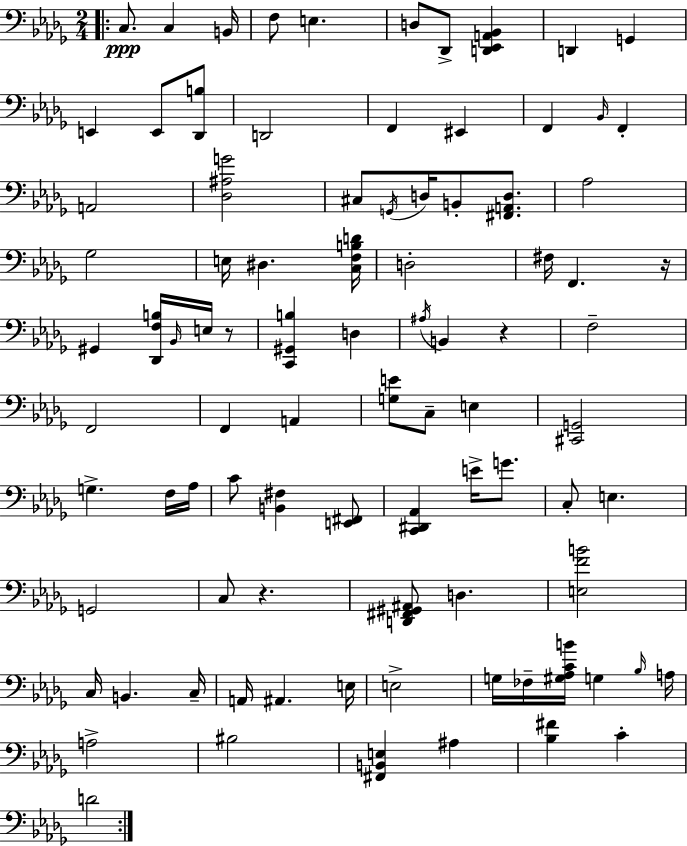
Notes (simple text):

C3/e. C3/q B2/s F3/e E3/q. D3/e Db2/e [D2,Eb2,A2,Bb2]/q D2/q G2/q E2/q E2/e [Db2,B3]/e D2/h F2/q E#2/q F2/q {Bb2/s} F2/q A2/h [Db3,A#3,G4]/h C#3/e {G2/s} D3/s B2/e [F#2,A2,D3]/e. Ab3/h Gb3/h E3/s D#3/q. [C3,F3,B3,D4]/s D3/h F#3/s F2/q. R/s G#2/q [Db2,F3,B3]/s {Bb2/s} E3/s R/e [C2,G#2,B3]/q D3/q {A#3/s} B2/q R/q F3/h F2/h F2/q A2/q [G3,E4]/e C3/e E3/q [C#2,G2]/h G3/q. F3/s Ab3/s C4/e [B2,F#3]/q [E2,F#2]/e [C2,D#2,Ab2]/q E4/s G4/e. C3/e E3/q. G2/h C3/e R/q. [D2,F#2,G#2,A#2]/e D3/q. [E3,F4,B4]/h C3/s B2/q. C3/s A2/s A#2/q. E3/s E3/h G3/s Fb3/s [G#3,Ab3,C4,B4]/s G3/q {Bb3/s} A3/s A3/h B#3/h [F#2,B2,E3]/q A#3/q [Bb3,F#4]/q C4/q D4/h